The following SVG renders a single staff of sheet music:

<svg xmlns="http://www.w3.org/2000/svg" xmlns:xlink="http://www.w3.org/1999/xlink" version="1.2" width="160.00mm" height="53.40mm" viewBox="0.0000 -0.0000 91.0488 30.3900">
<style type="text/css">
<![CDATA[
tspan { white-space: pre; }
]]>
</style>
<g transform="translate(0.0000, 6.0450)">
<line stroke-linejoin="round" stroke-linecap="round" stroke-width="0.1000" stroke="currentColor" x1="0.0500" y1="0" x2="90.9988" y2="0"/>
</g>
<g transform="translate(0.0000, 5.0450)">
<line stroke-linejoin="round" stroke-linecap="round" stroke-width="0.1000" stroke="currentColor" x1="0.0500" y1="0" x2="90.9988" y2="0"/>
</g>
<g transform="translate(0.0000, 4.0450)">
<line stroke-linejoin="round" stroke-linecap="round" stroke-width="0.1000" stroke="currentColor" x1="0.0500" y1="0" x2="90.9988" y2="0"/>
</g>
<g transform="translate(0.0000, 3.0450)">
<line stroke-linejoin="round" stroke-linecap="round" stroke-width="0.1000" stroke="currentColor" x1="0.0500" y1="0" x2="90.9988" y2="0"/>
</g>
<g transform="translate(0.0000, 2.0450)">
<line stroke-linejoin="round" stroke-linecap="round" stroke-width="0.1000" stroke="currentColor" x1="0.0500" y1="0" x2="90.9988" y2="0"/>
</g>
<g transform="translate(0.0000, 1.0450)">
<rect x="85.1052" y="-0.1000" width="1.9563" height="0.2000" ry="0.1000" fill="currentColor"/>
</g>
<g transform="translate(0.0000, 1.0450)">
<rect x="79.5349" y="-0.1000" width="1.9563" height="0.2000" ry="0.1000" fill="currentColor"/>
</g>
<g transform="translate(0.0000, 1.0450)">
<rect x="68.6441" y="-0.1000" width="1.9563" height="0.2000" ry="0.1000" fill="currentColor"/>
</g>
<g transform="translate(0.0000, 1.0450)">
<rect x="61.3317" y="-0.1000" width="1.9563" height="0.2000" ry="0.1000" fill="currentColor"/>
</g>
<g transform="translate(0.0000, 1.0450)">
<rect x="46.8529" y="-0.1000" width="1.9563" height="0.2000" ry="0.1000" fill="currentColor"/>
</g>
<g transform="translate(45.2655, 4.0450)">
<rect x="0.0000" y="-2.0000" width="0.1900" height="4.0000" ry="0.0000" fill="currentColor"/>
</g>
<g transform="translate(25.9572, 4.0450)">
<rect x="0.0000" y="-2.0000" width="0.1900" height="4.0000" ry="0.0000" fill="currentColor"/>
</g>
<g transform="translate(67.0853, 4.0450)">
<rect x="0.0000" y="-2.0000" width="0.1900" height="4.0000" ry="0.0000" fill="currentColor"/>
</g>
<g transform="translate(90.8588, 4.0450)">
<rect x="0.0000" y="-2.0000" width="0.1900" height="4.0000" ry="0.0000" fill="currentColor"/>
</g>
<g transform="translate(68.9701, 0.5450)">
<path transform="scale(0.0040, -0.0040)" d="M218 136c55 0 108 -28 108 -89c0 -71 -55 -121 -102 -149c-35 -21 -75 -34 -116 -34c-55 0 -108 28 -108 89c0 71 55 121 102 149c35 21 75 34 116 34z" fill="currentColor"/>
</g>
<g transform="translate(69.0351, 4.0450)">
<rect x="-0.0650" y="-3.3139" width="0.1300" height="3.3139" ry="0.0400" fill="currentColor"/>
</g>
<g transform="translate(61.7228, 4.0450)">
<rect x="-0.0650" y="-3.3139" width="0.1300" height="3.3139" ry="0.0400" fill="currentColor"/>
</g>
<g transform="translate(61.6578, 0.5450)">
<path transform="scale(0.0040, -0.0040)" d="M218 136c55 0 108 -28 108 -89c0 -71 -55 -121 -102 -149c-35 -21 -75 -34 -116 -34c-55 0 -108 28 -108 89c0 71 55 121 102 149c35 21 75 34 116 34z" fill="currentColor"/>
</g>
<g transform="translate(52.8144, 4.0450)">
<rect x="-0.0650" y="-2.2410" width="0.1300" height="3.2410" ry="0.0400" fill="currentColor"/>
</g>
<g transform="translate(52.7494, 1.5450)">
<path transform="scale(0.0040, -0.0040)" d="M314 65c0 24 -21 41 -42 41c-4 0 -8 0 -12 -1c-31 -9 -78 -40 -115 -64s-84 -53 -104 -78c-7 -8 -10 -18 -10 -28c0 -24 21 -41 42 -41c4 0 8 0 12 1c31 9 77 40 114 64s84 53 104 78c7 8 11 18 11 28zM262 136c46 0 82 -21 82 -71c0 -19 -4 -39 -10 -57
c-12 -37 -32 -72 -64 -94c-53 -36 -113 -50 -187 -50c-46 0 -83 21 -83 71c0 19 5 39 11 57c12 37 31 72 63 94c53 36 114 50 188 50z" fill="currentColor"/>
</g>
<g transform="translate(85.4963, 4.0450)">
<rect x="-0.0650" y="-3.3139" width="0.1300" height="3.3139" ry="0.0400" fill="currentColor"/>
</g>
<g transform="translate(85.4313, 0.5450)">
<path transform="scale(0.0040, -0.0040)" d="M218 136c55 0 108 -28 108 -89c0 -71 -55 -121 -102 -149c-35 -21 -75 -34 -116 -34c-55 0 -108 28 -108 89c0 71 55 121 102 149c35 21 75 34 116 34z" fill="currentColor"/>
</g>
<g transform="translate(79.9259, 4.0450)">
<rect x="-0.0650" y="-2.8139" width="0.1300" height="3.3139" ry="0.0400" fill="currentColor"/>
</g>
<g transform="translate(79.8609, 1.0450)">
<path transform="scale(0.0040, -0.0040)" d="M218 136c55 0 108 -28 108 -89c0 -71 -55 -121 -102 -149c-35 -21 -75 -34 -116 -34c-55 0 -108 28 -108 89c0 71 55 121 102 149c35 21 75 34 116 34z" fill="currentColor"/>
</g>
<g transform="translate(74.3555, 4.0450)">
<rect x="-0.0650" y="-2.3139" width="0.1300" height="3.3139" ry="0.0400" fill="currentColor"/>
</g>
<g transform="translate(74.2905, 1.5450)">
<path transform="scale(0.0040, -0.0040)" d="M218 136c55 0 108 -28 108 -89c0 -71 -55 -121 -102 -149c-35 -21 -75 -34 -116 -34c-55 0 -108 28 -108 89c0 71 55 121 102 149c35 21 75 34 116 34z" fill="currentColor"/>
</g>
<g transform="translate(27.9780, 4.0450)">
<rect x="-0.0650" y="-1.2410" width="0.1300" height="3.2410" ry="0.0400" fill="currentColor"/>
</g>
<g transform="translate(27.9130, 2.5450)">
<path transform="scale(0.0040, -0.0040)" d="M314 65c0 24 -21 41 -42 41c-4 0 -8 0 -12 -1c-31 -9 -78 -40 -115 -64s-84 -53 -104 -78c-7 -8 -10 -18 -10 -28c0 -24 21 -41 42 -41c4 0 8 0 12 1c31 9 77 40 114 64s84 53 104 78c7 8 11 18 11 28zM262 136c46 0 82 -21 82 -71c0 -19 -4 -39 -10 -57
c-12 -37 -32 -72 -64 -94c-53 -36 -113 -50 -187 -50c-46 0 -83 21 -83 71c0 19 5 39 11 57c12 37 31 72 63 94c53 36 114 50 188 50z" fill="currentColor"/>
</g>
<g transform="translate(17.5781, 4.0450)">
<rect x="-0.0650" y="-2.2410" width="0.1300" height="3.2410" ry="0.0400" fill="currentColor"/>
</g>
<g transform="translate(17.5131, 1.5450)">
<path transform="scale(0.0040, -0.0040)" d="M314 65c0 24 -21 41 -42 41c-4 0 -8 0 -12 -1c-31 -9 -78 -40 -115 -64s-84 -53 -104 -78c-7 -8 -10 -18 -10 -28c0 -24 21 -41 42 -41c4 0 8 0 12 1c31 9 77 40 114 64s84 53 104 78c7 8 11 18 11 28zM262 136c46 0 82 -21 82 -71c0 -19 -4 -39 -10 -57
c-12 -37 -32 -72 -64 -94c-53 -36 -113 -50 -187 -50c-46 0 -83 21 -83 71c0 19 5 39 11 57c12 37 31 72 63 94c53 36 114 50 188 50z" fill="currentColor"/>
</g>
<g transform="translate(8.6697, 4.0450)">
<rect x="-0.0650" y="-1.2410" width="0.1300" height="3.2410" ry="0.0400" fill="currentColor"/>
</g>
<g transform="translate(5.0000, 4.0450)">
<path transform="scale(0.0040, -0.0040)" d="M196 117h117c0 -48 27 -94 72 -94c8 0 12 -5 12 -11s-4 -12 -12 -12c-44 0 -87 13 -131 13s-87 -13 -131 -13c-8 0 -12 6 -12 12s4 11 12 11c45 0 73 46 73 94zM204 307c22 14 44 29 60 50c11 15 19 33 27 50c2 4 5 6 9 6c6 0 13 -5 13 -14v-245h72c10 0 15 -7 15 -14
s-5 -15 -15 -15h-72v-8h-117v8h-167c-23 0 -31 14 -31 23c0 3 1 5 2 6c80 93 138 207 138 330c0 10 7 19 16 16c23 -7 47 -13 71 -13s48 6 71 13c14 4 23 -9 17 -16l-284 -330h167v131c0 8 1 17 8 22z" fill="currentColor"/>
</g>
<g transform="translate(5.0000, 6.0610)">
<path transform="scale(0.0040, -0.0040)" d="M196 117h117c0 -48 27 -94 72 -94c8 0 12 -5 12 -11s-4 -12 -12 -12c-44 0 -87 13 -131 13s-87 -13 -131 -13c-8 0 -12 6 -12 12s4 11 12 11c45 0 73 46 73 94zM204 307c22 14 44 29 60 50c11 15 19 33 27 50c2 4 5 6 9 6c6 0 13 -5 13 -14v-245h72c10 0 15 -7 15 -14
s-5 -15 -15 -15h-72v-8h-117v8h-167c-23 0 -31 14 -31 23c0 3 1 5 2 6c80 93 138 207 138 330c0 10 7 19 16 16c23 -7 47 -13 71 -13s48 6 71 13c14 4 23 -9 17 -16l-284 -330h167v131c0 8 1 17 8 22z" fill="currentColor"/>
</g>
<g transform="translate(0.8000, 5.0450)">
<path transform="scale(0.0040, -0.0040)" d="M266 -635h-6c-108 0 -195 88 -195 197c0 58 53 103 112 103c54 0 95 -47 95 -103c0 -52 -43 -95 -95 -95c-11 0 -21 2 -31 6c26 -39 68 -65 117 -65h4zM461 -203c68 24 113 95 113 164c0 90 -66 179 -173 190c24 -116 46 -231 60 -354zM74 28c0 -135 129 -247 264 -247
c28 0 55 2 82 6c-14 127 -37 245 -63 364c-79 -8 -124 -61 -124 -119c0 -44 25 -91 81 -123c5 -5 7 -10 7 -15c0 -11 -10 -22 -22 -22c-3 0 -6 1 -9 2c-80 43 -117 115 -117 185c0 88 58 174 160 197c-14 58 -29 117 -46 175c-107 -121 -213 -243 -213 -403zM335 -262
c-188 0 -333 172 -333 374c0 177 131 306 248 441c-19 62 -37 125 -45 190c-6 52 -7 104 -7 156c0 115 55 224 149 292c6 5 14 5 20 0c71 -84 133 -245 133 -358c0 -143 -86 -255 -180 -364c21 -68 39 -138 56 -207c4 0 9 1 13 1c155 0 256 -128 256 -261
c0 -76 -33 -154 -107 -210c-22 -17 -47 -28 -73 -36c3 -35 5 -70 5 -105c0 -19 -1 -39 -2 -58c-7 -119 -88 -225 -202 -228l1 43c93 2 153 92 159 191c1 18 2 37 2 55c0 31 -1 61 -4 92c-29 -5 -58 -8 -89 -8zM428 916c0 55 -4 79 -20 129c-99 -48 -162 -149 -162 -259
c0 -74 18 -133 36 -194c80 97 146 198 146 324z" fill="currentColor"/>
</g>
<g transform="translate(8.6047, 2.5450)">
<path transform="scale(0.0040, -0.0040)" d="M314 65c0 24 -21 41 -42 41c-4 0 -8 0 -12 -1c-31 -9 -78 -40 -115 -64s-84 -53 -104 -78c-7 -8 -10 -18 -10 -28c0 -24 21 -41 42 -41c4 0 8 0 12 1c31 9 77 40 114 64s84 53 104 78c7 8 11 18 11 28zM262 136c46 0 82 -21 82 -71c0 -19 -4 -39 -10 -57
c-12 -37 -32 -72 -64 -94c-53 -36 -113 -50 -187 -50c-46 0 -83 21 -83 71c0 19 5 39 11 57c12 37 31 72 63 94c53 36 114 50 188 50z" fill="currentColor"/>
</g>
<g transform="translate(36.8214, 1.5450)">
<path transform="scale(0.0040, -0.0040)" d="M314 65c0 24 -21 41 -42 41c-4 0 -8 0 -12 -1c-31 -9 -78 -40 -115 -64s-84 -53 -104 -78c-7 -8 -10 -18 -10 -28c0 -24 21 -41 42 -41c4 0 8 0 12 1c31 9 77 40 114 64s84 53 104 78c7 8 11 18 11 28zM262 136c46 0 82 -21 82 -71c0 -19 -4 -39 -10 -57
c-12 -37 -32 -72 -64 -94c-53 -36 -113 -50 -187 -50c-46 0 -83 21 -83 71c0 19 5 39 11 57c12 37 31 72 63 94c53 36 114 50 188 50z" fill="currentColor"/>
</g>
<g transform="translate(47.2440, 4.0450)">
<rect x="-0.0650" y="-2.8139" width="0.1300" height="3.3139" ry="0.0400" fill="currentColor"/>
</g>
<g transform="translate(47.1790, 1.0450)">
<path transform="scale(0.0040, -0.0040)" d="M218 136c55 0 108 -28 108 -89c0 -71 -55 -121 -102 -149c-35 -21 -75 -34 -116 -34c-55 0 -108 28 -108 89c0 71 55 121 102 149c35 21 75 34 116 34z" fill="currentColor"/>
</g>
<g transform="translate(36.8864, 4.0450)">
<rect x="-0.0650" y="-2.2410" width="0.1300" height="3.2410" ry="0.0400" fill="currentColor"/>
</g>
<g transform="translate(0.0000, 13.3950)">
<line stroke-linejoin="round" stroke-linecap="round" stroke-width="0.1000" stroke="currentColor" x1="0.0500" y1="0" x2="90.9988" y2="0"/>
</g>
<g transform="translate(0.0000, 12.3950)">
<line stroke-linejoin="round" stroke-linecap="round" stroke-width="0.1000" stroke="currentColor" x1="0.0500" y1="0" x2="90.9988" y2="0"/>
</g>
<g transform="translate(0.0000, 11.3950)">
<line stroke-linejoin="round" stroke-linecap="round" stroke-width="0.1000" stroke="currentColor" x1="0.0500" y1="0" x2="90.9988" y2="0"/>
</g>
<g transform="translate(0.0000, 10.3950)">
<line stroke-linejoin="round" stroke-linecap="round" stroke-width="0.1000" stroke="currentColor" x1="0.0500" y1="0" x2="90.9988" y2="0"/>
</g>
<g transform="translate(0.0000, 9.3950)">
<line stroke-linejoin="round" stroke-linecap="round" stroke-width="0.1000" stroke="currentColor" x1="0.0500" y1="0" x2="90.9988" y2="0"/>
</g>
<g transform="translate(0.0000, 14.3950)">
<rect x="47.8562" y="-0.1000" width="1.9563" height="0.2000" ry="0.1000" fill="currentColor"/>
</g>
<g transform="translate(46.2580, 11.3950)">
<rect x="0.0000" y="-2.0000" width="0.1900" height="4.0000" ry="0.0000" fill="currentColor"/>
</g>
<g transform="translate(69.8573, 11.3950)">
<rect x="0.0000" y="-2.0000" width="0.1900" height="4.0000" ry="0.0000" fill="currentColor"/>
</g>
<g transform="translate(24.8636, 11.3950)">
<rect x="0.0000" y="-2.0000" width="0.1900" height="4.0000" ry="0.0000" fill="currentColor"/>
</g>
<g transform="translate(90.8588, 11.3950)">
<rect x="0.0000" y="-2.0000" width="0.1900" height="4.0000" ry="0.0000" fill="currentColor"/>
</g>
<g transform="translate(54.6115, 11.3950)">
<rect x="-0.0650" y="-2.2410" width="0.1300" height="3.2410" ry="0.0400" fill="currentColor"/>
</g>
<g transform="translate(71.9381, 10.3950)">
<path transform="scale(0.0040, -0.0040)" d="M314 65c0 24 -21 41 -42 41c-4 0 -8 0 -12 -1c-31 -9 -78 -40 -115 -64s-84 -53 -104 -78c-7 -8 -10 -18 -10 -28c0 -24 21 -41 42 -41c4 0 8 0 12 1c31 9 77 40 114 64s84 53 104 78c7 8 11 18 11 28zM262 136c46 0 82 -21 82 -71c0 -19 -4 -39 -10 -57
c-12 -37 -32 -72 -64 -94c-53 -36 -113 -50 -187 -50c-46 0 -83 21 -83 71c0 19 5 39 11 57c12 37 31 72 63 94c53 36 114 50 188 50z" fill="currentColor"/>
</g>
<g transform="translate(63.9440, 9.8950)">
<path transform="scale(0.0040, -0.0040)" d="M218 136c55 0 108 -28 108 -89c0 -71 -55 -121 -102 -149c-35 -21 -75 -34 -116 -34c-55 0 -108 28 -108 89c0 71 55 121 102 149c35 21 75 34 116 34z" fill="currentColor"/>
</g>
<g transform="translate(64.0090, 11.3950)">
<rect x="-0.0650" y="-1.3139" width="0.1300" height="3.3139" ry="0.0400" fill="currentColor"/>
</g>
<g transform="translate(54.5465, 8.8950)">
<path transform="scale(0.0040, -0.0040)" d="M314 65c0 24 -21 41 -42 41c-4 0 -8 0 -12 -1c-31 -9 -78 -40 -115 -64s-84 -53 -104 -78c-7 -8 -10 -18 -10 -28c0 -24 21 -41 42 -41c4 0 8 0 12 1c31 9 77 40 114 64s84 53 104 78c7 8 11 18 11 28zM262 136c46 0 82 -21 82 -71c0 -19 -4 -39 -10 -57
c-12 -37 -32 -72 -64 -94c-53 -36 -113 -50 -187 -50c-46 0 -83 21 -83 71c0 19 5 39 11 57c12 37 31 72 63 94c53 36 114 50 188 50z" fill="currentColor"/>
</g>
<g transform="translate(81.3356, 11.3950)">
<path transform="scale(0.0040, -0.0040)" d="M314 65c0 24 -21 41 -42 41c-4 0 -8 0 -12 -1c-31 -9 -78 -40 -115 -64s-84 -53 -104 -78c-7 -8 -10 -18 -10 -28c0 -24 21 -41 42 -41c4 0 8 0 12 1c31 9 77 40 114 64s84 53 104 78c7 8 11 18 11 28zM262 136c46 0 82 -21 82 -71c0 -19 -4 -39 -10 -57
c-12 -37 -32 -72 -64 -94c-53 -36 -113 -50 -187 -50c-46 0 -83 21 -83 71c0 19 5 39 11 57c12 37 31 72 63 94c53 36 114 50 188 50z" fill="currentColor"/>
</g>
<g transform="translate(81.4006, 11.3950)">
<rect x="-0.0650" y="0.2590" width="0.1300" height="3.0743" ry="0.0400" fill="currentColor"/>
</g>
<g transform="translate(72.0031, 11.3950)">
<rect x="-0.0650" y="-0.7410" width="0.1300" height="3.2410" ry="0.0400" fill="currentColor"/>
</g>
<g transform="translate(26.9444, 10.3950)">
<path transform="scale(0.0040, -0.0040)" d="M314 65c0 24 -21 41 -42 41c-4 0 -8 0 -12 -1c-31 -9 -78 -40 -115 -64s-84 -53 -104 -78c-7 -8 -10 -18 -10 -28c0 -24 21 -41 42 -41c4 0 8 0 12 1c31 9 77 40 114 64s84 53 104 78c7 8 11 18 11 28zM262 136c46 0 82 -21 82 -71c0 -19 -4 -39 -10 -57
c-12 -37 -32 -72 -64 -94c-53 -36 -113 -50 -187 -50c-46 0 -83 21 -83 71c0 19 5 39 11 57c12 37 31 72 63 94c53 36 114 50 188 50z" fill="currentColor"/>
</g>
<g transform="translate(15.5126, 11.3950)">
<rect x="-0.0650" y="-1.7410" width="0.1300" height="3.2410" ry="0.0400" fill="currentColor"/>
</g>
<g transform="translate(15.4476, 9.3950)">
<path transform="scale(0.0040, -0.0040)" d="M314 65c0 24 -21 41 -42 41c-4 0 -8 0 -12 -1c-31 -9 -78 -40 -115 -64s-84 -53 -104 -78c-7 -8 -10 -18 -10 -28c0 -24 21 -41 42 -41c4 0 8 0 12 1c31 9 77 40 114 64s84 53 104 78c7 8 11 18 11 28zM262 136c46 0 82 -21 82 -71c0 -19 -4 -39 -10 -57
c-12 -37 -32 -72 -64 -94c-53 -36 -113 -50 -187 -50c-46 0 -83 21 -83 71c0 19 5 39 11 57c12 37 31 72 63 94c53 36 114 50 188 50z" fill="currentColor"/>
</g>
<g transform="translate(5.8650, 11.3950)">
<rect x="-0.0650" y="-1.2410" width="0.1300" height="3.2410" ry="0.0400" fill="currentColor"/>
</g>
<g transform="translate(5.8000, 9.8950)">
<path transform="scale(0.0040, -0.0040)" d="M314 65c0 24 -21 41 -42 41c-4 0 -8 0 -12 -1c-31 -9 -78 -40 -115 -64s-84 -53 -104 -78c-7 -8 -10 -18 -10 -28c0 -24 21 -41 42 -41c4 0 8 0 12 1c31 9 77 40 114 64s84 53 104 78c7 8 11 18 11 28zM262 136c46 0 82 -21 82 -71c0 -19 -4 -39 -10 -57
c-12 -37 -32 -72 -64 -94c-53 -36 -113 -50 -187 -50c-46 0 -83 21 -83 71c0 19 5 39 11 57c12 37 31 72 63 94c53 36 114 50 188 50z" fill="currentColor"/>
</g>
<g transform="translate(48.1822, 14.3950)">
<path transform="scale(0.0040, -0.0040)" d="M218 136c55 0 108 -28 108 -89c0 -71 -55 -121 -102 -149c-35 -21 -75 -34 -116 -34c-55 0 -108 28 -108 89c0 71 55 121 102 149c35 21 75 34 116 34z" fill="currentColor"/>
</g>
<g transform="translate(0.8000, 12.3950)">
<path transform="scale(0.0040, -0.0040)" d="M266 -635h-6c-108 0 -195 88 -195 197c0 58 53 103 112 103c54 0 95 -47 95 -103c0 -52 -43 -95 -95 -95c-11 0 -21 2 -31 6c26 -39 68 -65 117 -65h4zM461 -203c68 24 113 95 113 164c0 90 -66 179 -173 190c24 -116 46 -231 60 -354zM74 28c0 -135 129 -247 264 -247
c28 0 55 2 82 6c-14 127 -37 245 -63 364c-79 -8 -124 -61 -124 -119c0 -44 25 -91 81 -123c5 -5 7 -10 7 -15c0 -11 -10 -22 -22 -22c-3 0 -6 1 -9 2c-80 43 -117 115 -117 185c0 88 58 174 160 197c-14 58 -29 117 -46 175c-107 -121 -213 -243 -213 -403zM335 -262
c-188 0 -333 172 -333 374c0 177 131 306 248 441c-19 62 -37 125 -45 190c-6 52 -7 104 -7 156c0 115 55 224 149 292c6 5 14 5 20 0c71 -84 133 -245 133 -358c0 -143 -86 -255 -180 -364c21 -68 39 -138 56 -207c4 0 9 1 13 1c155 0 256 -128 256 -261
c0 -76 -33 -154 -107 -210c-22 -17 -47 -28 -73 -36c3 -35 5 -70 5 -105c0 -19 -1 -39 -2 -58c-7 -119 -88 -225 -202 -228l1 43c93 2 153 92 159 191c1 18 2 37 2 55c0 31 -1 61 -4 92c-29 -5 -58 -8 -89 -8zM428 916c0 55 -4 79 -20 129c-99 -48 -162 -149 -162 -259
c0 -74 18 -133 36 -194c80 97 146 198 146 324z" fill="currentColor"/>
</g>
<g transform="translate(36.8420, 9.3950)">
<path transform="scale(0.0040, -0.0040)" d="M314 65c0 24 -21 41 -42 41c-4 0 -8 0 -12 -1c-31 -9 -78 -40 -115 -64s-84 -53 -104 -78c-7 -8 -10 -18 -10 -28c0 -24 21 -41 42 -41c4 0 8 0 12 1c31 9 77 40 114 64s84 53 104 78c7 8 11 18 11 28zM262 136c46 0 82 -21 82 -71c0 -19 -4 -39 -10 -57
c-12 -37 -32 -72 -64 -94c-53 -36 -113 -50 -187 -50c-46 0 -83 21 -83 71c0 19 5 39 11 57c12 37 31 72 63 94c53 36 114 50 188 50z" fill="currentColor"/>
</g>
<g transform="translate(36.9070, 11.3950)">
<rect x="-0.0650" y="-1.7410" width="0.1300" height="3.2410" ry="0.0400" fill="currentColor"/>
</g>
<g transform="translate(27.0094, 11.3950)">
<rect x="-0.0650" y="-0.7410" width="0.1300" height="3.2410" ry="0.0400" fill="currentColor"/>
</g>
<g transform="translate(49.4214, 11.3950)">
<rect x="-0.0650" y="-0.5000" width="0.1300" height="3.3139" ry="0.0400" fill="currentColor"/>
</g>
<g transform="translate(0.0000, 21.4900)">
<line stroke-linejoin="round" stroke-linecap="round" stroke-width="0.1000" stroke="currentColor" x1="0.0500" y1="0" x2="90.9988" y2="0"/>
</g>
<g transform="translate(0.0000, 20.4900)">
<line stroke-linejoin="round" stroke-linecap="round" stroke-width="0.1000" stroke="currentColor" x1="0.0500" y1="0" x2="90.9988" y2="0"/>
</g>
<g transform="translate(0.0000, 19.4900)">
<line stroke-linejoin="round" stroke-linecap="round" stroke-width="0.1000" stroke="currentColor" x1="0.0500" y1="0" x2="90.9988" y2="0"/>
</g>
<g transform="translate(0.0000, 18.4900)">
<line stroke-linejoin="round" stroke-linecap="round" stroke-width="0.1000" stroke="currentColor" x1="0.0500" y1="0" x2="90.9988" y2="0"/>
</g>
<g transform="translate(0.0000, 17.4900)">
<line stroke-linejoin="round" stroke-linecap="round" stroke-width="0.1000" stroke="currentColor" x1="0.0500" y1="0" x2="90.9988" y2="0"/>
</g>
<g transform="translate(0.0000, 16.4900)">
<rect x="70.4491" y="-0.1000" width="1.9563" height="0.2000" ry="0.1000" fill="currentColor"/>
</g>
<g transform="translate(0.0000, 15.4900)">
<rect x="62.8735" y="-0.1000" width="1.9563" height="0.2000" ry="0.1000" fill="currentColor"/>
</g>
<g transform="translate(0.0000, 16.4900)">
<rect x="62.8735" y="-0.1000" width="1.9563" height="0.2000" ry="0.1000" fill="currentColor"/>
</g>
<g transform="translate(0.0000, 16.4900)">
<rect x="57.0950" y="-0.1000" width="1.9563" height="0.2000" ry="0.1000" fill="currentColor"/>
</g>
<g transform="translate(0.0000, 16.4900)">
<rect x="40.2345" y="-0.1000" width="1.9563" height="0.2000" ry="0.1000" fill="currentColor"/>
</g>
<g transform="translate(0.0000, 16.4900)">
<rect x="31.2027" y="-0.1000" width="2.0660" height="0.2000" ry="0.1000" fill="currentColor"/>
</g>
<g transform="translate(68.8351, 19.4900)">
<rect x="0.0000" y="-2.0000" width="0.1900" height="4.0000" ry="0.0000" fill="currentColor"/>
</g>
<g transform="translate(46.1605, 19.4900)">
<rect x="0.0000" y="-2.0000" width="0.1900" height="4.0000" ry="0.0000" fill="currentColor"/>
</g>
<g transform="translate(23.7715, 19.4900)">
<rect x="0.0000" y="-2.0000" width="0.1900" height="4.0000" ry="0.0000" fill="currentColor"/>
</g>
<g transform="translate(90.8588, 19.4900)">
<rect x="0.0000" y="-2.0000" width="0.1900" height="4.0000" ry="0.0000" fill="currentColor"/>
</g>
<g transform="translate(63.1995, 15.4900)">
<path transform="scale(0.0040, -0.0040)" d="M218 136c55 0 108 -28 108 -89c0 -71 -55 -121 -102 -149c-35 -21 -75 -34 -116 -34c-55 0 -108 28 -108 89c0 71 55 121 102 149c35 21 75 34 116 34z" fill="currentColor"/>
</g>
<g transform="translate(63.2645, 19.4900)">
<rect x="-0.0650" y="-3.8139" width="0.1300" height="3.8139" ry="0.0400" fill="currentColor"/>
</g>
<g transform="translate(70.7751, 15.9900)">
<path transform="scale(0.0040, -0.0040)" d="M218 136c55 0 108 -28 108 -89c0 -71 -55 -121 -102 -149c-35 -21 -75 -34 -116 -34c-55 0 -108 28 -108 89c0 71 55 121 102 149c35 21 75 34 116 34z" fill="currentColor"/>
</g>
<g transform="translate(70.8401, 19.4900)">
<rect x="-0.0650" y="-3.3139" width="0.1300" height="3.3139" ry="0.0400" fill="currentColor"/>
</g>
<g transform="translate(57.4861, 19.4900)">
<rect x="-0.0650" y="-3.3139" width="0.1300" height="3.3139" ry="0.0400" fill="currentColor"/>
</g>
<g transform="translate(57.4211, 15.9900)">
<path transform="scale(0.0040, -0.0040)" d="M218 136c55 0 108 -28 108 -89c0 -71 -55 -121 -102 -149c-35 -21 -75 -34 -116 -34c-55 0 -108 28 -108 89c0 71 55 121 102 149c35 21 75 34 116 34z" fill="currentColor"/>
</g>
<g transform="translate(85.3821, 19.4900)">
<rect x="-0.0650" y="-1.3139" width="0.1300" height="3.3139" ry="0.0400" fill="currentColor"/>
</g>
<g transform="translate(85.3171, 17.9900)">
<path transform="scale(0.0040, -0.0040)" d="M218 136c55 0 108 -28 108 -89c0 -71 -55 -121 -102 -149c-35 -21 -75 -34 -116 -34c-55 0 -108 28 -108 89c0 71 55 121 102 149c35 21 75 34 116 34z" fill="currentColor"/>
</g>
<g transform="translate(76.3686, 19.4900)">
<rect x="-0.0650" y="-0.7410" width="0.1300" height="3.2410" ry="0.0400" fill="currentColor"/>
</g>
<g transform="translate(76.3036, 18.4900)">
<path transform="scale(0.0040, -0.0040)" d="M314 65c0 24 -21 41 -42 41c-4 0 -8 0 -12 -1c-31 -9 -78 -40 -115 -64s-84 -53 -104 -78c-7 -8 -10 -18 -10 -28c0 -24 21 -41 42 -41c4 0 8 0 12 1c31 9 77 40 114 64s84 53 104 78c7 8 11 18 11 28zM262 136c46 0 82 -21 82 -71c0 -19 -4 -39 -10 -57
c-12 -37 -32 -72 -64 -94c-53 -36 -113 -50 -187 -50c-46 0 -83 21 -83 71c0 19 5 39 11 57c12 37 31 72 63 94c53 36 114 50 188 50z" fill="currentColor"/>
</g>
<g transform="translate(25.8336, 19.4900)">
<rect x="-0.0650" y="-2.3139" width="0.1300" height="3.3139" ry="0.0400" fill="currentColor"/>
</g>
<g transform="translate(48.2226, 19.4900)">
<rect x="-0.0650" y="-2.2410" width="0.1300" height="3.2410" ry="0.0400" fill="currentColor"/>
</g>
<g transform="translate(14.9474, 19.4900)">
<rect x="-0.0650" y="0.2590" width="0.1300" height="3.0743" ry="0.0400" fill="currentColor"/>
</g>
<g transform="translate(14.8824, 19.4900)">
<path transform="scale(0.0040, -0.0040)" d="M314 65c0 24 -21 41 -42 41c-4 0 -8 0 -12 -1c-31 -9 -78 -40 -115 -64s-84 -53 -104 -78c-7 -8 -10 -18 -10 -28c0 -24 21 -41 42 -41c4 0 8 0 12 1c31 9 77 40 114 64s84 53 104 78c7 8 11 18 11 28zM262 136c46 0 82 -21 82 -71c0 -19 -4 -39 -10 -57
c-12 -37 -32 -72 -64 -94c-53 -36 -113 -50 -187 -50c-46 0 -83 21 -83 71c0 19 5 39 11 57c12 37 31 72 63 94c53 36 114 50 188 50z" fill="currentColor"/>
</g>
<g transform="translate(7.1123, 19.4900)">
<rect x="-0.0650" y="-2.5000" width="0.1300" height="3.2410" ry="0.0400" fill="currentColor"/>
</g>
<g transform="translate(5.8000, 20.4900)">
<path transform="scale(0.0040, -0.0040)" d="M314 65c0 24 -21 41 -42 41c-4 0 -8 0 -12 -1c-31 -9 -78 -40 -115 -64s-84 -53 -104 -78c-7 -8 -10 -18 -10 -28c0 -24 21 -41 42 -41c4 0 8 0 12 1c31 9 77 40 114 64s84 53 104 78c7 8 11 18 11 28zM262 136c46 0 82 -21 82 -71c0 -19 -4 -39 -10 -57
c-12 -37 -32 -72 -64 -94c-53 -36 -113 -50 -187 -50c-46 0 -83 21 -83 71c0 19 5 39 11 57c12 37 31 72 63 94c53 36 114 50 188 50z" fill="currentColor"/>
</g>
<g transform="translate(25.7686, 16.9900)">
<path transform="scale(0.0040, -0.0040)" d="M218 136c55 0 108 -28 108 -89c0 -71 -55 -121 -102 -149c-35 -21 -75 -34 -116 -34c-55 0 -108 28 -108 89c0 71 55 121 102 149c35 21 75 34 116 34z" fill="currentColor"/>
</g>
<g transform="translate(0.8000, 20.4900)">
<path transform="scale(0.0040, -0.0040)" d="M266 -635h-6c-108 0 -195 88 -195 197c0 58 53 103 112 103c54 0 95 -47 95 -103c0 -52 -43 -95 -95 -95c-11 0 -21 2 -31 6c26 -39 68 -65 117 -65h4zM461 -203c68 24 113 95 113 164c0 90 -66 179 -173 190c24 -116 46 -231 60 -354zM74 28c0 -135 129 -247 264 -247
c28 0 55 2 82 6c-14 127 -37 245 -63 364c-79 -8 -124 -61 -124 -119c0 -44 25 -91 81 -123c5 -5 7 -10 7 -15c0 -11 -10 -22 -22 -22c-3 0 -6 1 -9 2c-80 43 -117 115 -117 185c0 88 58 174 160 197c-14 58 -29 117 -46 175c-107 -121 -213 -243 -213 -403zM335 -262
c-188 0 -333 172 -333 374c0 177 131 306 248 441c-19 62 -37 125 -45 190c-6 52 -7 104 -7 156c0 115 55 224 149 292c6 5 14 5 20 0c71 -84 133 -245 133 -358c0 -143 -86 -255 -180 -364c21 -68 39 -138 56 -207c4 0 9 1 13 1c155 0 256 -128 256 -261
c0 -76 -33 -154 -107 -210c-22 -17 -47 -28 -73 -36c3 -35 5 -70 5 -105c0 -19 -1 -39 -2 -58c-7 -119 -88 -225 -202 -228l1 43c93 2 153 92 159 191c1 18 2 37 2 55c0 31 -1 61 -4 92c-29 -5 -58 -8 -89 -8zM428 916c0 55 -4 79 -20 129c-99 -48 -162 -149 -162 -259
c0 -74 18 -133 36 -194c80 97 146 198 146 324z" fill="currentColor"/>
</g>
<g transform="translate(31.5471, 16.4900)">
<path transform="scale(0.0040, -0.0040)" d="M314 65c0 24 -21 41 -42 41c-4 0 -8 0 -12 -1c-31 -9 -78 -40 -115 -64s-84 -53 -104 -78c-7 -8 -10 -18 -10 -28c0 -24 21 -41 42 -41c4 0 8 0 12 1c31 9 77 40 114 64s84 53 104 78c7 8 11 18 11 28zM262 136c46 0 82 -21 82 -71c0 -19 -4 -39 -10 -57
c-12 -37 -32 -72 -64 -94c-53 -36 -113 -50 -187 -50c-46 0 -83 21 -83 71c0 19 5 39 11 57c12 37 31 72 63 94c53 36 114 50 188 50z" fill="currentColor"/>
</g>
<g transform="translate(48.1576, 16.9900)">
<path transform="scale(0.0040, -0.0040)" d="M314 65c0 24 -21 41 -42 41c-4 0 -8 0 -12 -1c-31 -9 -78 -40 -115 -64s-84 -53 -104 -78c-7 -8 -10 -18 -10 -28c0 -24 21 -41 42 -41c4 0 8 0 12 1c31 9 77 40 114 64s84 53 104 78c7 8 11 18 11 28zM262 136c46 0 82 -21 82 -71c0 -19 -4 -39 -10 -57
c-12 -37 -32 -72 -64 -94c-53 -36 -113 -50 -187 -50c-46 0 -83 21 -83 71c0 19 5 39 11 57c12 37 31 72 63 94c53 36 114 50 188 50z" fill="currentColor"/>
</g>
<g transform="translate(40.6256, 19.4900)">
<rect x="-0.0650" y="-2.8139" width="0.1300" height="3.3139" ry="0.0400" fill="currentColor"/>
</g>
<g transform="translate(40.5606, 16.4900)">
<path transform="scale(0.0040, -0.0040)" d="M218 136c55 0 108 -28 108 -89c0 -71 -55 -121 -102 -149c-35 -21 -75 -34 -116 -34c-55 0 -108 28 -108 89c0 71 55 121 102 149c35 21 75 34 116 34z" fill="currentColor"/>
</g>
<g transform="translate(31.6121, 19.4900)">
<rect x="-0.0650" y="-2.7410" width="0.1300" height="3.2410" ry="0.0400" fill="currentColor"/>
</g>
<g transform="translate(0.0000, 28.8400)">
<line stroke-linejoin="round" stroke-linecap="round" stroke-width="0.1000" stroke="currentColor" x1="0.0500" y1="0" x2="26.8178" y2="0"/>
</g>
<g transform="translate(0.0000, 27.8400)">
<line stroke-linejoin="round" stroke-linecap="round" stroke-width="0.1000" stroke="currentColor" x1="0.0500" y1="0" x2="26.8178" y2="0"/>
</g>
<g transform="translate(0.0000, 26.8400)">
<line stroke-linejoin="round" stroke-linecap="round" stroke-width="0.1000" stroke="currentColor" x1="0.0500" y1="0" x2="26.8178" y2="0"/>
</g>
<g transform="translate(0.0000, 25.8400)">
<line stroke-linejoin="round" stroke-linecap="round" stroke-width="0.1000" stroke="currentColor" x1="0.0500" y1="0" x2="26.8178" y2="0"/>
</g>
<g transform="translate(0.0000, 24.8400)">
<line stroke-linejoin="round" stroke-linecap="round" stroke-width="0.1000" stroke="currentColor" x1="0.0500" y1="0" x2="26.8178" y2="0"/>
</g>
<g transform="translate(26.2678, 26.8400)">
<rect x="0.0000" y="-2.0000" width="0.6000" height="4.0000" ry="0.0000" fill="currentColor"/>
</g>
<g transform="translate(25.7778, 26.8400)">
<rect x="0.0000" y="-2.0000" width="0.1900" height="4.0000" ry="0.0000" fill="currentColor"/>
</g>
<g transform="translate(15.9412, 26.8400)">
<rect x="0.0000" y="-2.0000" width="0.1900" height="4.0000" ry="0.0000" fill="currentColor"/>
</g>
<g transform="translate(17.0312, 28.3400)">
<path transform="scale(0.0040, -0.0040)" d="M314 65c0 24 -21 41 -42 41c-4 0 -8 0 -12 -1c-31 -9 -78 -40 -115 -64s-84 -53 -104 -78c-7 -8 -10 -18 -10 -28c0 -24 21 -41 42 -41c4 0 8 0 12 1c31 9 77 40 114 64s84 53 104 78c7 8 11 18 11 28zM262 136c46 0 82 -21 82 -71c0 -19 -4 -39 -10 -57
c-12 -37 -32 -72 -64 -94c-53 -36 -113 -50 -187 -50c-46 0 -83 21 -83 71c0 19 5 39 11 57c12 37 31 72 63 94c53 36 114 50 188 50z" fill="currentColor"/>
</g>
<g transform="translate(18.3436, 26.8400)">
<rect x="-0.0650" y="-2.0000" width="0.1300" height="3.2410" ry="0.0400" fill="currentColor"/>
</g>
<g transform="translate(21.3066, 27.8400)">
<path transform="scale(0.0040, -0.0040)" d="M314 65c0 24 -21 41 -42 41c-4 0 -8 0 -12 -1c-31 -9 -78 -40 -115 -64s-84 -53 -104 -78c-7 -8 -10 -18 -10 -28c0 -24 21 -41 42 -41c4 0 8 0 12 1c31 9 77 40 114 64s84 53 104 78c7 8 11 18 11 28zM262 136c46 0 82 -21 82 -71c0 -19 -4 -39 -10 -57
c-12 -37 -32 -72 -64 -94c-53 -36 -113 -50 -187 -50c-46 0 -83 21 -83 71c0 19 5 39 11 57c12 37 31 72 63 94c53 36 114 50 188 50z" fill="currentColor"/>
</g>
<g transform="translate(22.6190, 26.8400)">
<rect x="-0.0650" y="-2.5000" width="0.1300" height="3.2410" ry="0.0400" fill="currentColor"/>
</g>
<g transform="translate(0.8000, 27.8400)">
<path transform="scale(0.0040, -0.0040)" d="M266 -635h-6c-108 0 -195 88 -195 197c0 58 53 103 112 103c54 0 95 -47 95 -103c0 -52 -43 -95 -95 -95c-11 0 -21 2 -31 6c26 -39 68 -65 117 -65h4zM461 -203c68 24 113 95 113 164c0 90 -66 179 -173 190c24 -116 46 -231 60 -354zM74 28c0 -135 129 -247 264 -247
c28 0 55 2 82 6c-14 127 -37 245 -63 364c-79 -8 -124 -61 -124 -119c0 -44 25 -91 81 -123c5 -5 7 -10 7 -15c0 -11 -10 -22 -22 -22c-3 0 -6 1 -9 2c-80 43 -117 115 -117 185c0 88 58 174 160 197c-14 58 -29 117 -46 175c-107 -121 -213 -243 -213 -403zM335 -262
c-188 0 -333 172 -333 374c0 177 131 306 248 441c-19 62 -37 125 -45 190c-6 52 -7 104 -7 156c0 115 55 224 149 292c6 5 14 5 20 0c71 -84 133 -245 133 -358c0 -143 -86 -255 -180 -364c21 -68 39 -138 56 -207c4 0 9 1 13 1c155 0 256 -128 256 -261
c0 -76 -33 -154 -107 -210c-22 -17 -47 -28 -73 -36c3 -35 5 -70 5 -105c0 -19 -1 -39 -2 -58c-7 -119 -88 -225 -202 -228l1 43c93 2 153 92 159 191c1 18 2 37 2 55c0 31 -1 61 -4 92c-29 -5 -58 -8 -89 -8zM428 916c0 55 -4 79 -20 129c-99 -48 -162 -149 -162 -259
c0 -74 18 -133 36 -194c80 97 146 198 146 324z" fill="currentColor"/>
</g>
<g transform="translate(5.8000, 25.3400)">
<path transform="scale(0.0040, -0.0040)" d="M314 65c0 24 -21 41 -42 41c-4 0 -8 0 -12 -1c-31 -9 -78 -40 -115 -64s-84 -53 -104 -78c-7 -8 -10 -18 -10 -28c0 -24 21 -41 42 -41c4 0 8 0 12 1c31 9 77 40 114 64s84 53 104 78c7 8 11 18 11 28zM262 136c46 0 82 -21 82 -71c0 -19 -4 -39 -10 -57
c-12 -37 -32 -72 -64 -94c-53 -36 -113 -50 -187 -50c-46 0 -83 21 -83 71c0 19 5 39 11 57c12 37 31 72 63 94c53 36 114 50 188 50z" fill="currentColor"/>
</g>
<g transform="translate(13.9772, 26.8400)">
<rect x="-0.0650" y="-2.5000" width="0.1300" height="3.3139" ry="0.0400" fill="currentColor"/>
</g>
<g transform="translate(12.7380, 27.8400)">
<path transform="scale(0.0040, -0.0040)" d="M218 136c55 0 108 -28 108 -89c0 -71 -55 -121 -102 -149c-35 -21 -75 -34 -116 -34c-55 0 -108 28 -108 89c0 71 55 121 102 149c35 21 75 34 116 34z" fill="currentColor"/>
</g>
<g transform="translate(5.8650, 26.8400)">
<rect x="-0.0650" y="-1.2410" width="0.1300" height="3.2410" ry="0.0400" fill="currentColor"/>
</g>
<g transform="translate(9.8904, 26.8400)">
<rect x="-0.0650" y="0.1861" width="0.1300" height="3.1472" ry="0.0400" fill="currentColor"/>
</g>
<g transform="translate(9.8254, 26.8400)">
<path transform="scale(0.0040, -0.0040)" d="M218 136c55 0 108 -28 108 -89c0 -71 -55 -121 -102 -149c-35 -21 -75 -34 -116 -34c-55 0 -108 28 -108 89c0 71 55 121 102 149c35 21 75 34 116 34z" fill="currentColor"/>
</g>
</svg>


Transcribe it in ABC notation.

X:1
T:
M:4/4
L:1/8
K:C
e4 g4 | e4 g4 | a2 g4 b2 | b2 g2 a2 b2 |
e4 f4 | d4 f4 | C2 g4 e2 | d4 B4 |
G4 B4 | g2 a4 a2 | g4 b2 c'2 | b2 d4 e2 |
e4 B2 G2 | F4 G4 |]